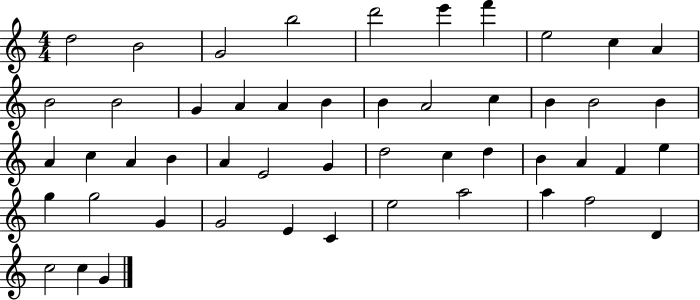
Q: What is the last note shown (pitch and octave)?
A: G4